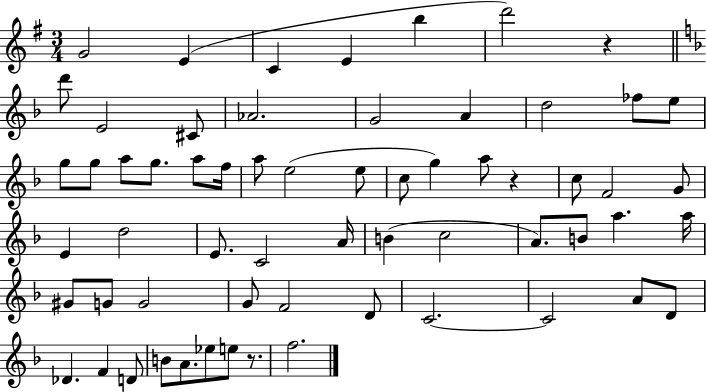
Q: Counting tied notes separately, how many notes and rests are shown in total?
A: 62